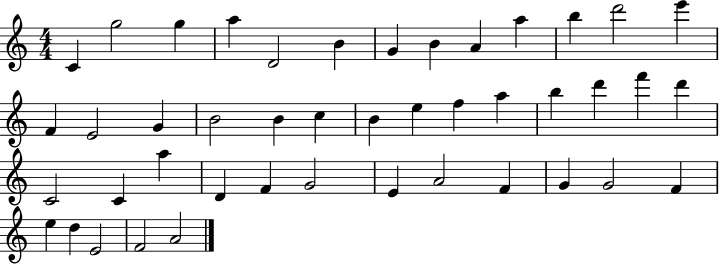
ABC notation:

X:1
T:
M:4/4
L:1/8
K:C
C2 g4 g2 | a2 D4 B2 | G2 B2 A2 a2 | b2 d'4 e'2 |
F2 E4 G2 | B4 B2 c2 | B2 e2 f2 a2 | b2 d'2 f'2 d'2 |
C4 C2 a2 | D2 F2 G4 | E2 A4 F2 | G2 G4 F2 |
e2 d2 E4 | F4 A4 |]